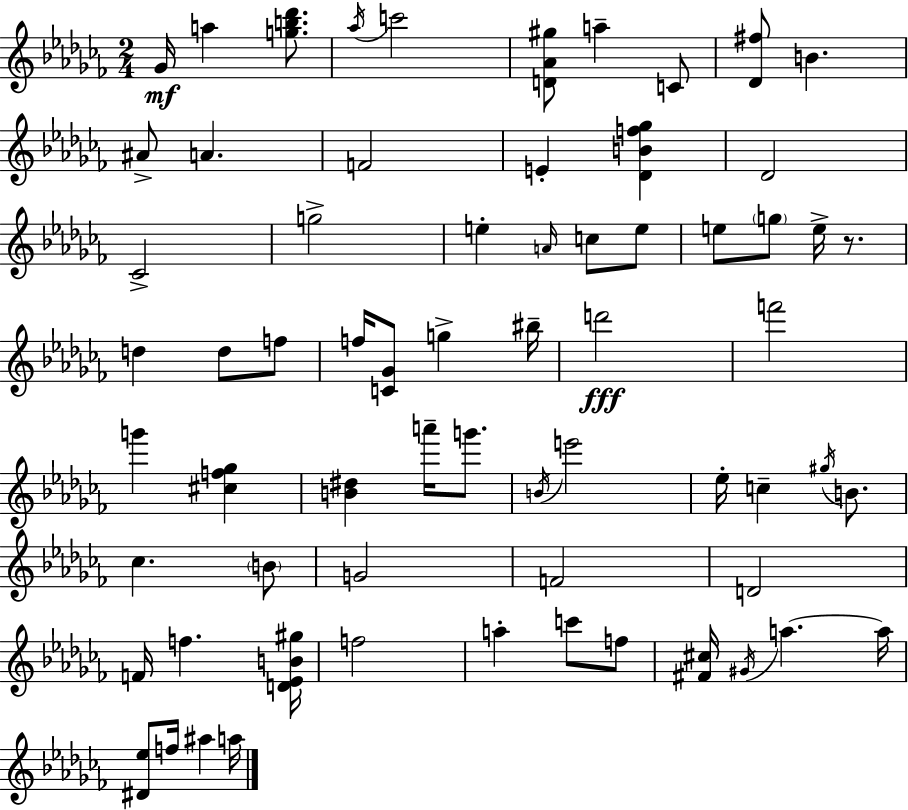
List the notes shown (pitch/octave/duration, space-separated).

Gb4/s A5/q [G5,B5,Db6]/e. {Ab5/s} C6/h [D4,Ab4,G#5]/e A5/q C4/e [Db4,F#5]/e B4/q. A#4/e A4/q. F4/h E4/q [Db4,B4,F5,Gb5]/q Db4/h Cb4/h G5/h E5/q {A4/s} C5/e E5/e E5/e G5/e E5/s R/e. D5/q D5/e F5/e F5/s [C4,Gb4]/e G5/q B#5/s D6/h F6/h G6/q [C#5,F5,Gb5]/q [B4,D#5]/q A6/s G6/e. {B4/s} E6/h Eb5/s C5/q {G#5/s} B4/e. Cb5/q. B4/e G4/h F4/h D4/h F4/s F5/q. [D4,Eb4,B4,G#5]/s F5/h A5/q C6/e F5/e [F#4,C#5]/s {G#4/s} A5/q. A5/s [D#4,Eb5]/e F5/s A#5/q A5/s